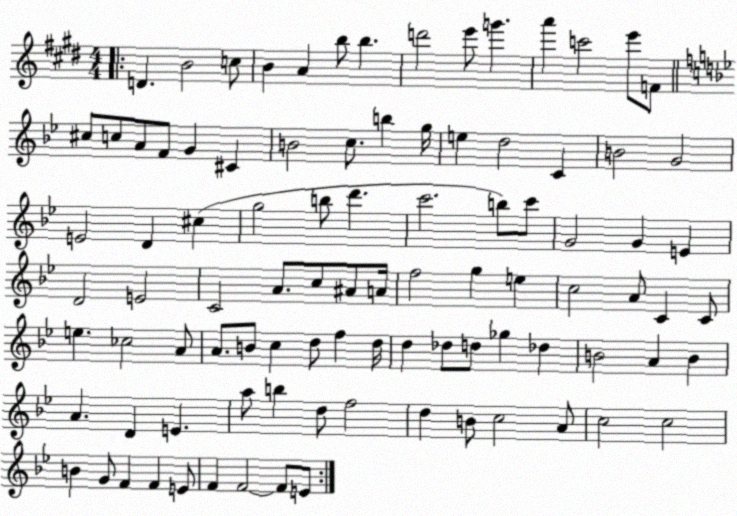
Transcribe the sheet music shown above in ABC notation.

X:1
T:
M:4/4
L:1/8
K:E
|: =D3 B4 =c | B2 A2 b b3 | =d'4 e' =g'3 | a'2 =c'4 e' =F ||
K:Gm
^c =c A F G2 ^C2 | =B4 c3/2 =b2 g/2 | =e2 d4 C2 | =B4 G4 |
=E4 D2 (^c2 | g4 =b d'3 | c'6 =b) c' | G4 G2 =E2 |
D4 =E4 | C4 A3/2 c ^A =A/2 | f4 g2 =e2 | c4 A C2 C |
=e3 _c4 A | A3/2 =B c2 d f2 d/2 | d2 _d =d _g2 _d2 | =B4 A2 =B2 |
A3 D2 =E3 | a =b2 d f4 | d2 =B c4 A | c4 c4 |
=B2 G F2 F2 =E | F2 F4- F =E :|